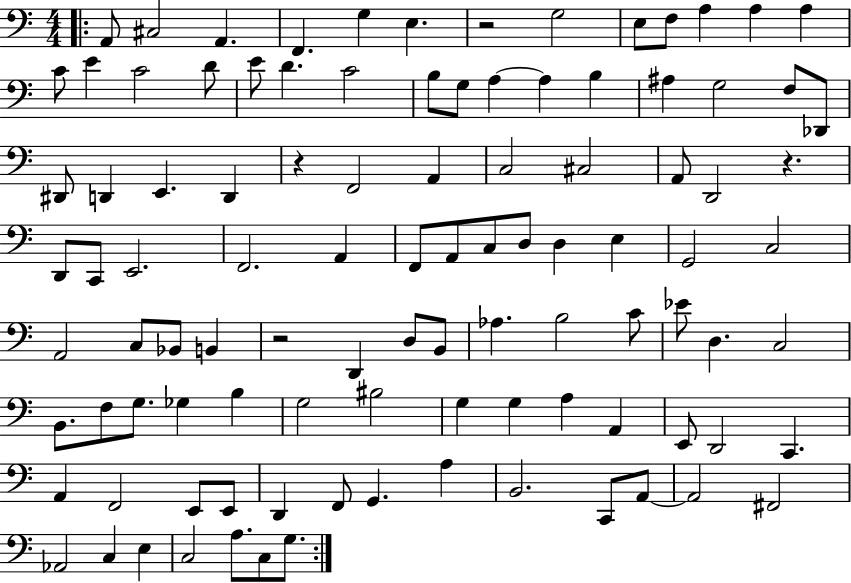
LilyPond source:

{
  \clef bass
  \numericTimeSignature
  \time 4/4
  \key c \major
  \repeat volta 2 { \bar ".|:" a,8 cis2 a,4. | f,4. g4 e4. | r2 g2 | e8 f8 a4 a4 a4 | \break c'8 e'4 c'2 d'8 | e'8 d'4. c'2 | b8 g8 a4~ a4 b4 | ais4 g2 f8 des,8 | \break dis,8 d,4 e,4. d,4 | r4 f,2 a,4 | c2 cis2 | a,8 d,2 r4. | \break d,8 c,8 e,2. | f,2. a,4 | f,8 a,8 c8 d8 d4 e4 | g,2 c2 | \break a,2 c8 bes,8 b,4 | r2 d,4 d8 b,8 | aes4. b2 c'8 | ees'8 d4. c2 | \break b,8. f8 g8. ges4 b4 | g2 bis2 | g4 g4 a4 a,4 | e,8 d,2 c,4. | \break a,4 f,2 e,8 e,8 | d,4 f,8 g,4. a4 | b,2. c,8 a,8~ | a,2 fis,2 | \break aes,2 c4 e4 | c2 a8. c8 g8. | }
}